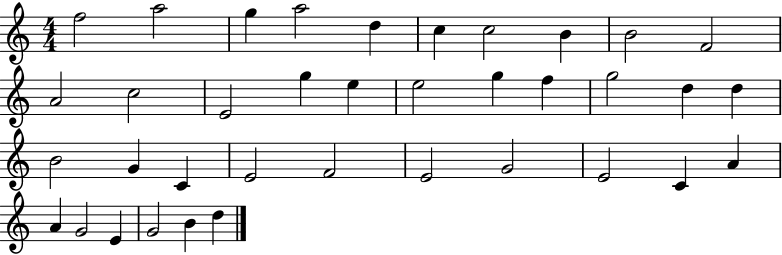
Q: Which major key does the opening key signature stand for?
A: C major